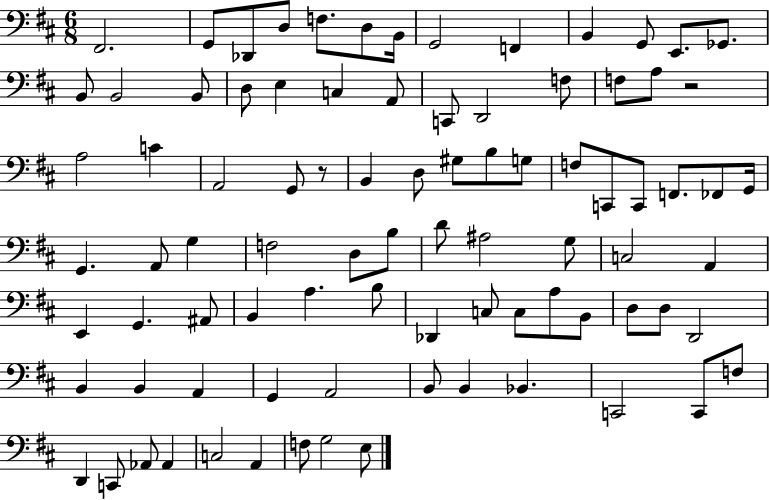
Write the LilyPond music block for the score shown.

{
  \clef bass
  \numericTimeSignature
  \time 6/8
  \key d \major
  fis,2. | g,8 des,8 d8 f8. d8 b,16 | g,2 f,4 | b,4 g,8 e,8. ges,8. | \break b,8 b,2 b,8 | d8 e4 c4 a,8 | c,8 d,2 f8 | f8 a8 r2 | \break a2 c'4 | a,2 g,8 r8 | b,4 d8 gis8 b8 g8 | f8 c,8 c,8 f,8. fes,8 g,16 | \break g,4. a,8 g4 | f2 d8 b8 | d'8 ais2 g8 | c2 a,4 | \break e,4 g,4. ais,8 | b,4 a4. b8 | des,4 c8 c8 a8 b,8 | d8 d8 d,2 | \break b,4 b,4 a,4 | g,4 a,2 | b,8 b,4 bes,4. | c,2 c,8 f8 | \break d,4 c,8 aes,8 aes,4 | c2 a,4 | f8 g2 e8 | \bar "|."
}